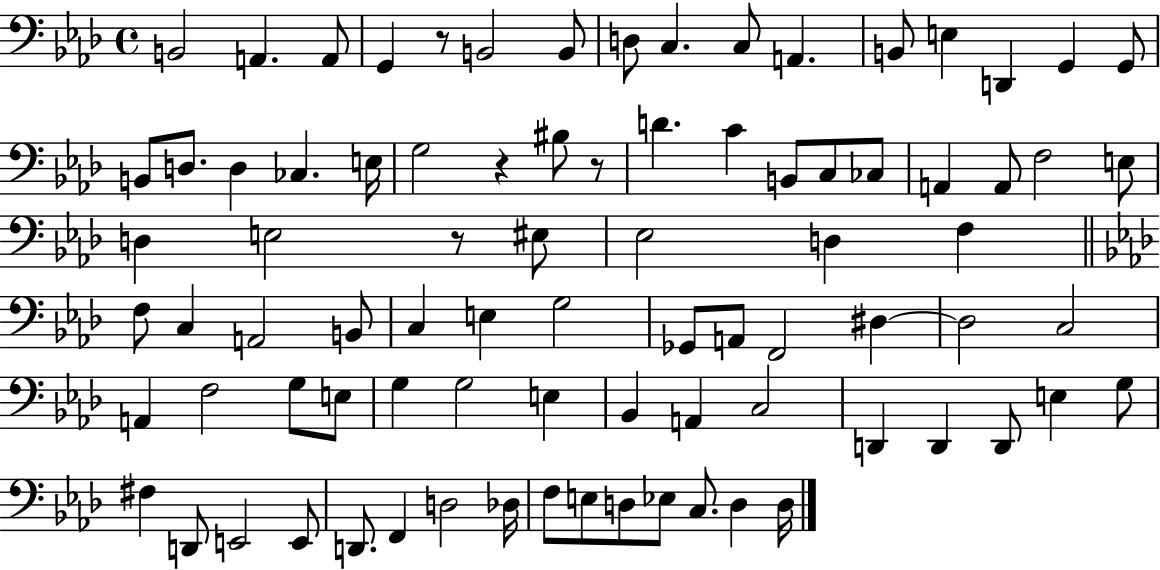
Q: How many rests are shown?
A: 4